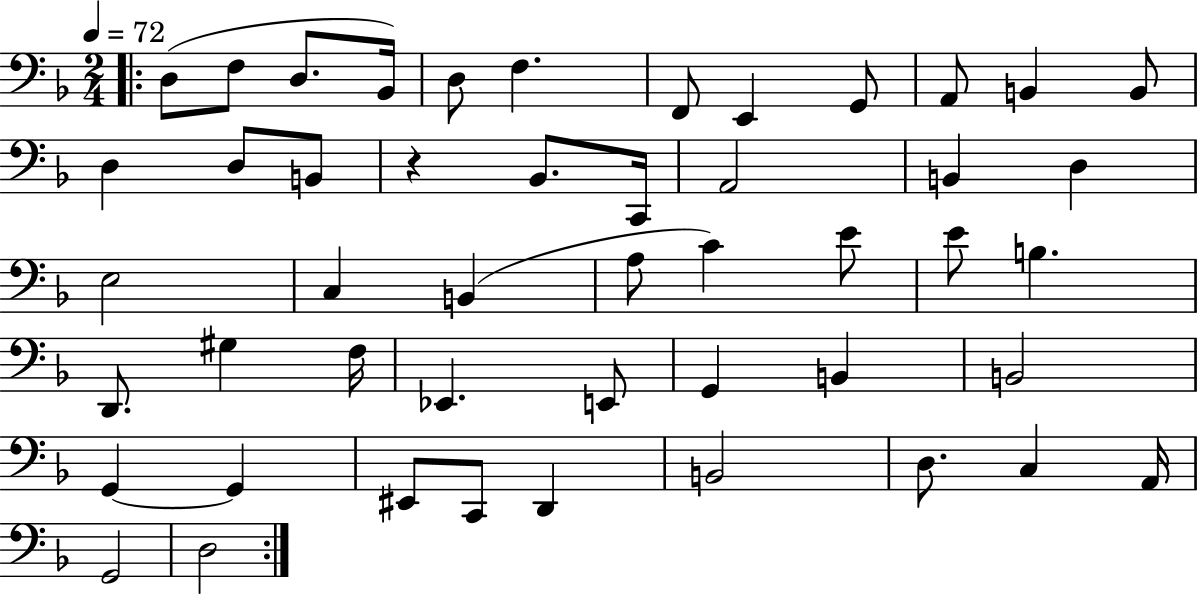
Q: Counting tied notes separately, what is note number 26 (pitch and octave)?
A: E4